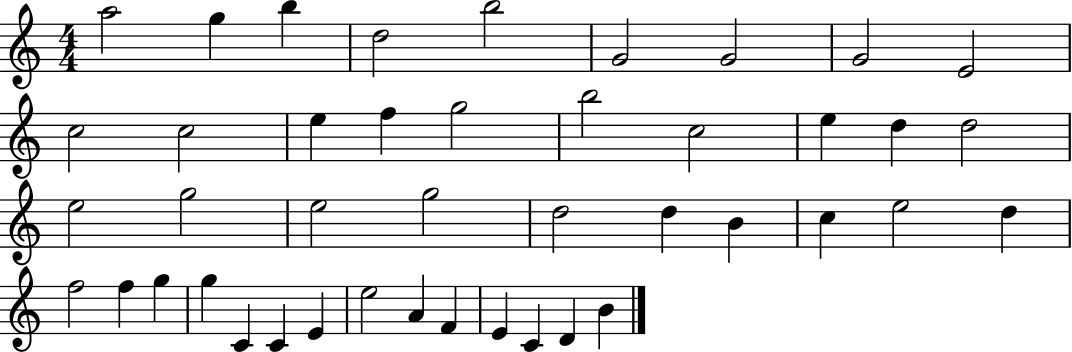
A5/h G5/q B5/q D5/h B5/h G4/h G4/h G4/h E4/h C5/h C5/h E5/q F5/q G5/h B5/h C5/h E5/q D5/q D5/h E5/h G5/h E5/h G5/h D5/h D5/q B4/q C5/q E5/h D5/q F5/h F5/q G5/q G5/q C4/q C4/q E4/q E5/h A4/q F4/q E4/q C4/q D4/q B4/q